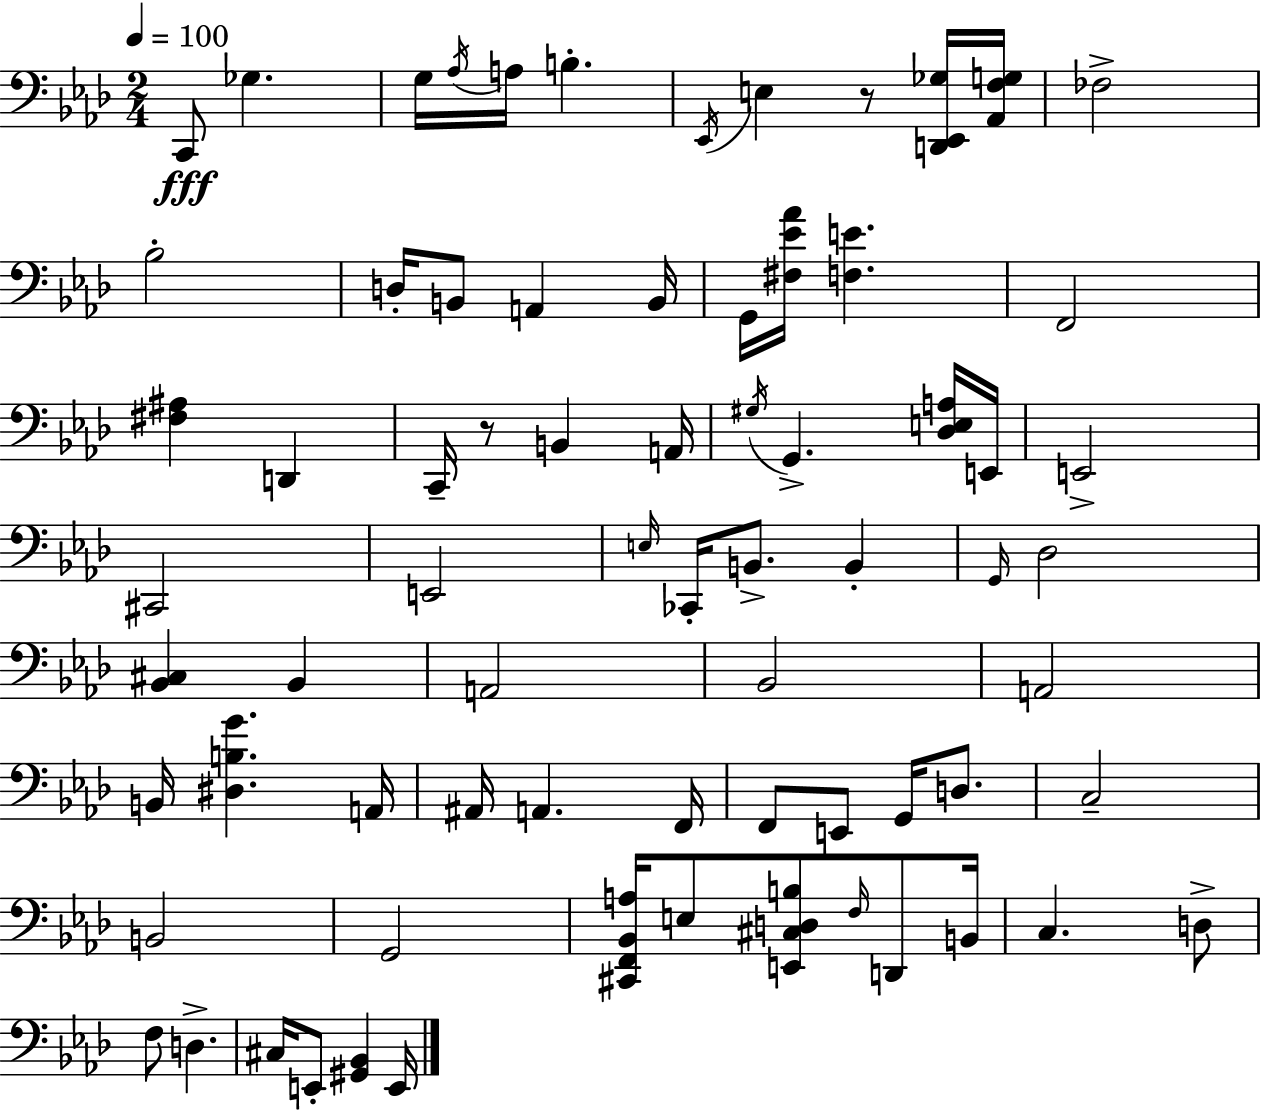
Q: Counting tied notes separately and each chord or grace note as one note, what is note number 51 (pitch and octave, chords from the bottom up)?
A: E2